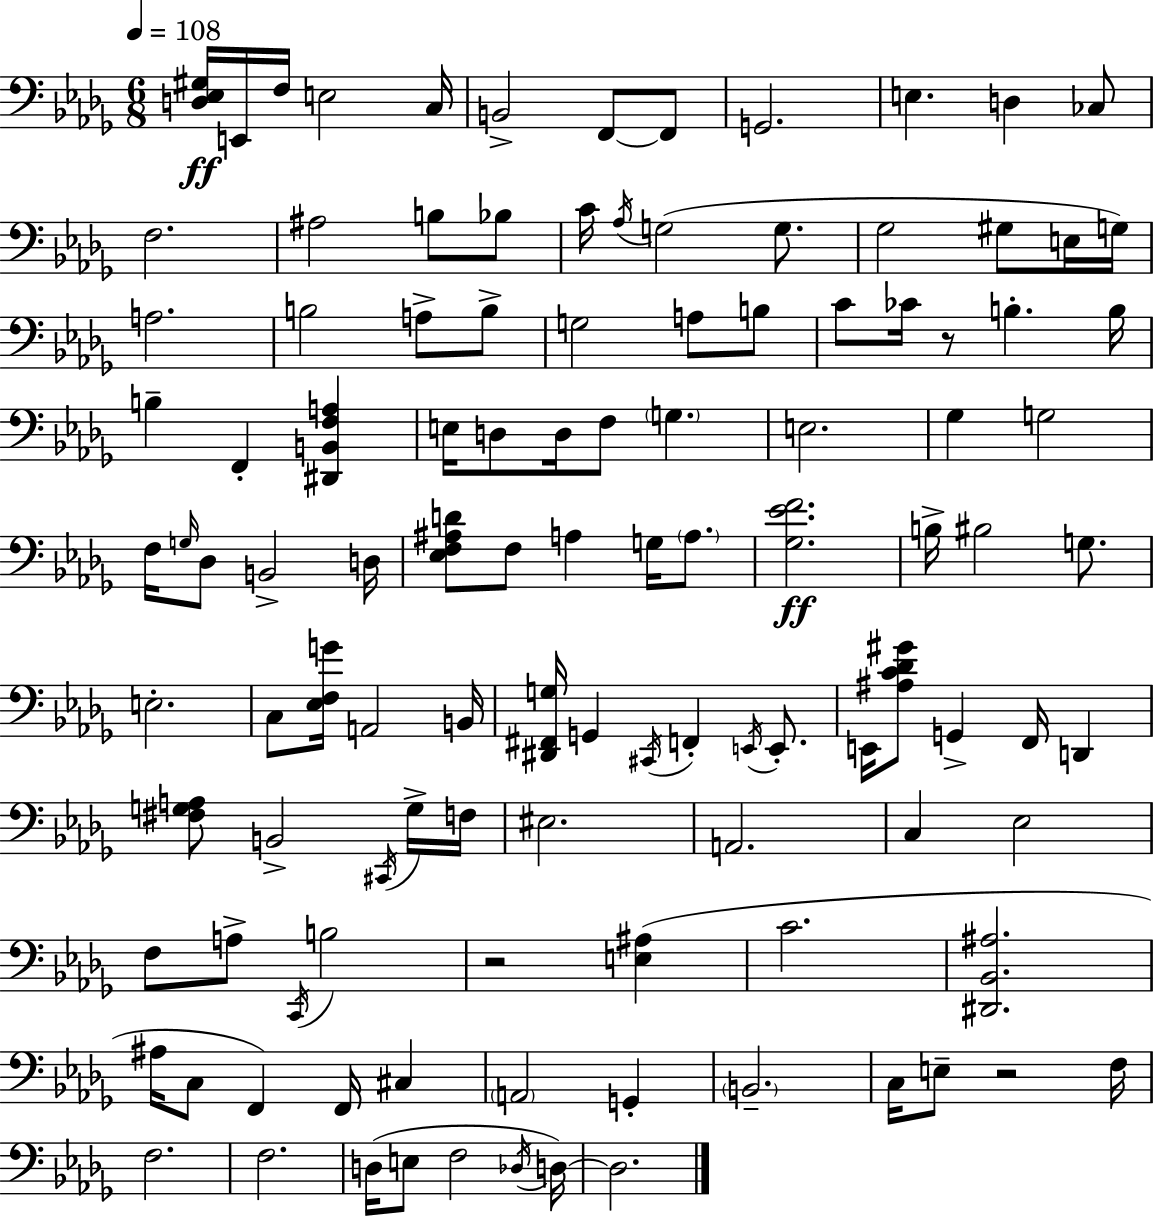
{
  \clef bass
  \numericTimeSignature
  \time 6/8
  \key bes \minor
  \tempo 4 = 108
  <d ees gis>16\ff e,16 f16 e2 c16 | b,2-> f,8~ f,8 | g,2. | e4. d4 ces8 | \break f2. | ais2 b8 bes8 | c'16 \acciaccatura { aes16 } g2( g8. | ges2 gis8 e16 g16) | \break a2. | b2 a8-> b8-> | g2 a8 b8 | c'8 ces'16 r8 b4.-. b16 | \break b4-- f,4-. <dis, b, f a>4 | e16 d8 d16 f8 \parenthesize g4. | e2. | ges4 g2 | \break f16 \grace { g16 } des8 b,2-> d16 | <ees f ais d'>8 f8 a4 g16 \parenthesize a8. | <ges ees' f'>2.\ff | b16-> bis2 g8. | \break e2.-. | c8 <ees f g'>16 a,2 b,16 | <dis, fis, g>16 g,4 \acciaccatura { cis,16 } f,4-. \acciaccatura { e,16 } e,8.-. | e,16 <ais c' des' gis'>8 g,4-> f,16 d,4 | \break <fis g a>8 b,2-> \acciaccatura { cis,16 } g16-> f16 | eis2. | a,2. | c4 ees2 | \break f8 a8-> \acciaccatura { c,16 } b2 | r2 <e ais>4( | c'2. | <dis, bes, ais>2. | \break ais16 c8 f,4) f,16 cis4 | \parenthesize a,2 g,4-. | \parenthesize b,2.-- | c16 e8-- r2 f16 | \break f2. | f2. | d16( e8 f2 \acciaccatura { des16 } d16~) | d2. | \break \bar "|."
}